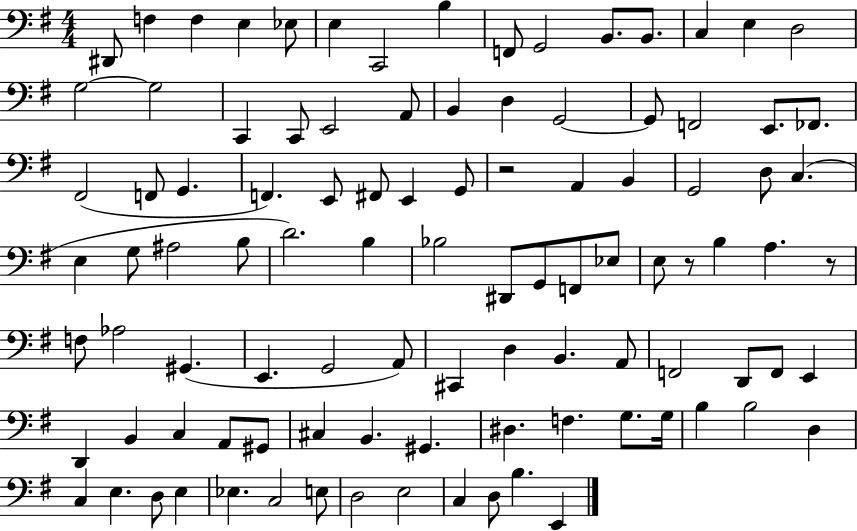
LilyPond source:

{
  \clef bass
  \numericTimeSignature
  \time 4/4
  \key g \major
  dis,8 f4 f4 e4 ees8 | e4 c,2 b4 | f,8 g,2 b,8. b,8. | c4 e4 d2 | \break g2~ g2 | c,4 c,8 e,2 a,8 | b,4 d4 g,2~ | g,8 f,2 e,8. fes,8. | \break fis,2( f,8 g,4. | f,4.) e,8 fis,8 e,4 g,8 | r2 a,4 b,4 | g,2 d8 c4.( | \break e4 g8 ais2 b8 | d'2.) b4 | bes2 dis,8 g,8 f,8 ees8 | e8 r8 b4 a4. r8 | \break f8 aes2 gis,4.( | e,4. g,2 a,8) | cis,4 d4 b,4. a,8 | f,2 d,8 f,8 e,4 | \break d,4 b,4 c4 a,8 gis,8 | cis4 b,4. gis,4. | dis4. f4. g8. g16 | b4 b2 d4 | \break c4 e4. d8 e4 | ees4. c2 e8 | d2 e2 | c4 d8 b4. e,4 | \break \bar "|."
}